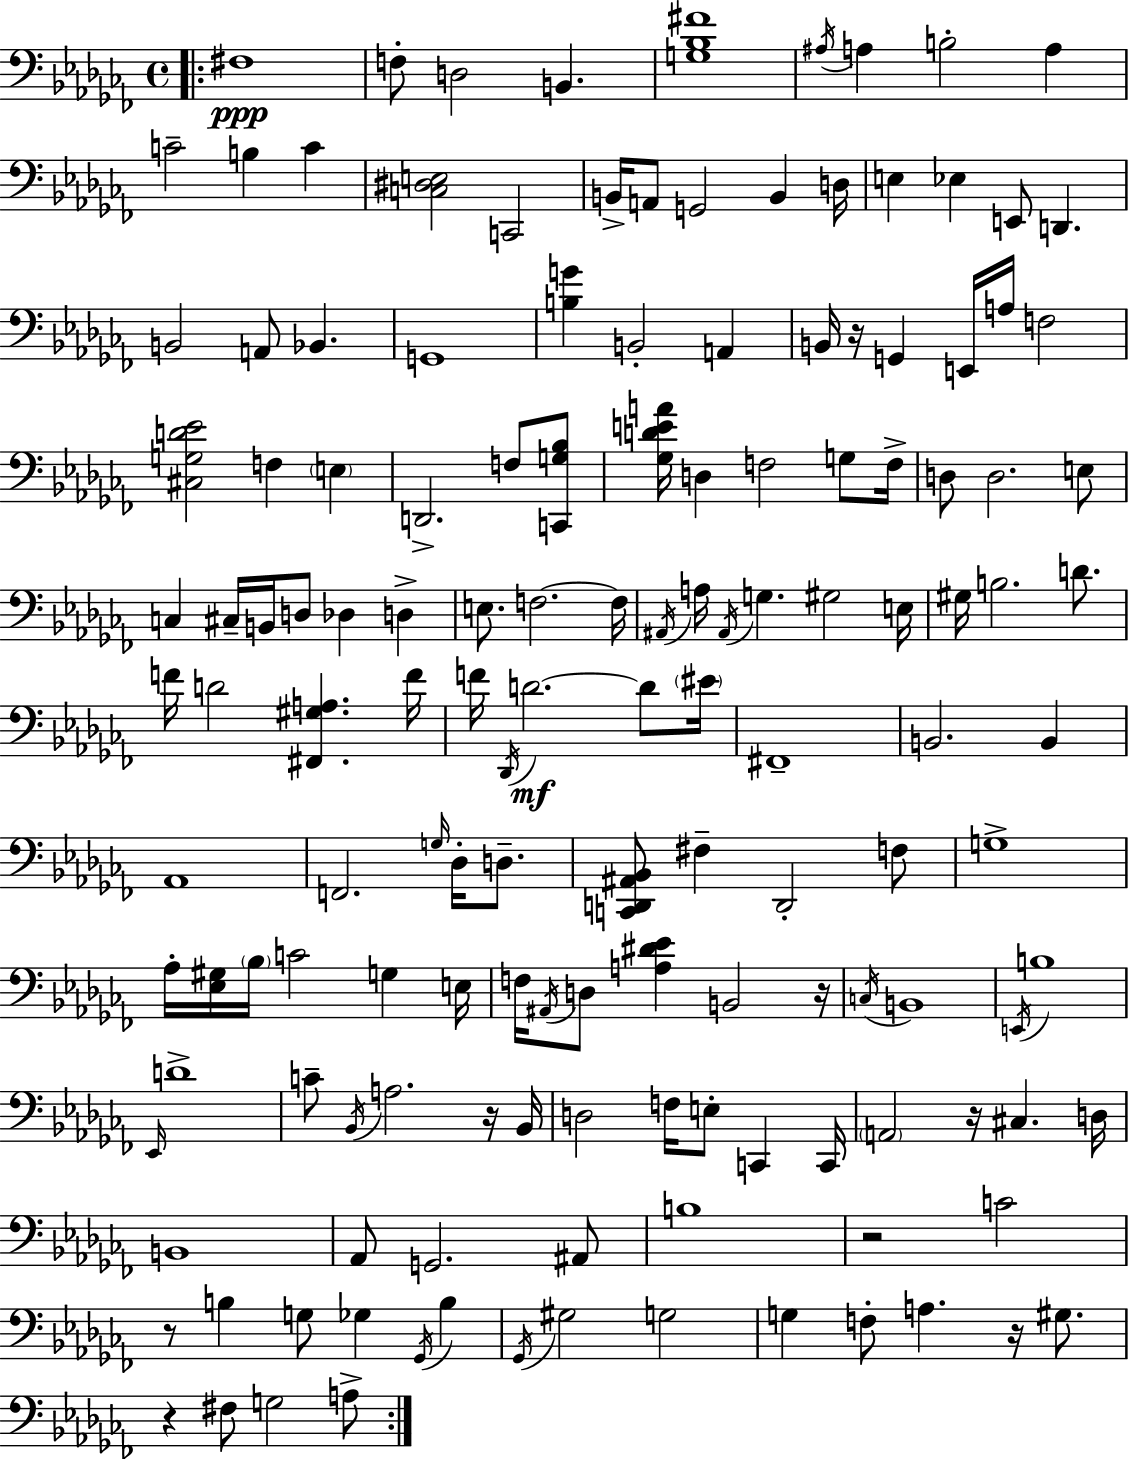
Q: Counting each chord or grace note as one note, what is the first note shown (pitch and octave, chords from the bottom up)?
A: F#3